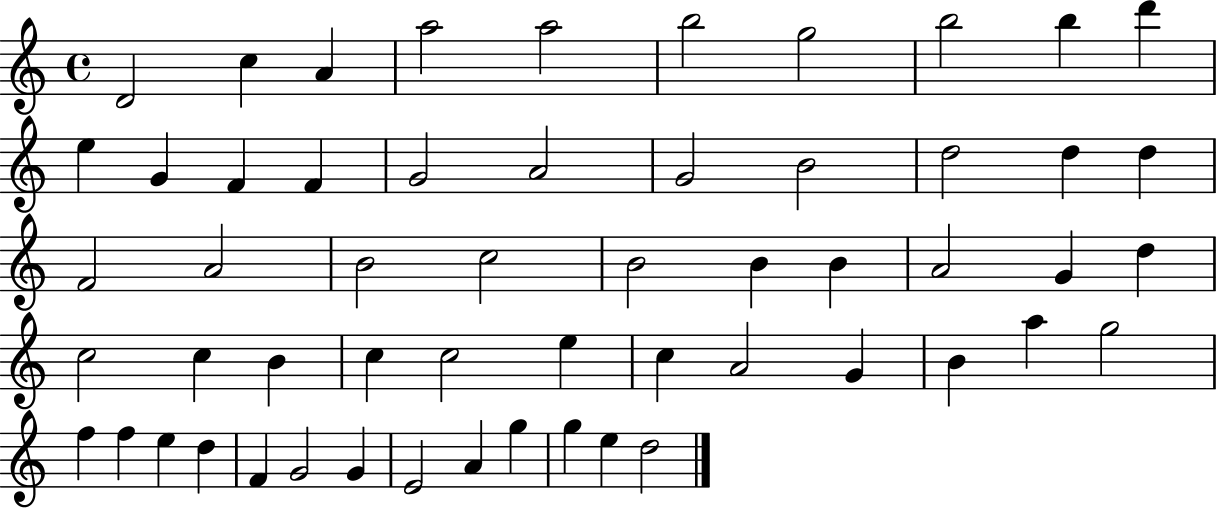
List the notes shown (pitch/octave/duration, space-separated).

D4/h C5/q A4/q A5/h A5/h B5/h G5/h B5/h B5/q D6/q E5/q G4/q F4/q F4/q G4/h A4/h G4/h B4/h D5/h D5/q D5/q F4/h A4/h B4/h C5/h B4/h B4/q B4/q A4/h G4/q D5/q C5/h C5/q B4/q C5/q C5/h E5/q C5/q A4/h G4/q B4/q A5/q G5/h F5/q F5/q E5/q D5/q F4/q G4/h G4/q E4/h A4/q G5/q G5/q E5/q D5/h